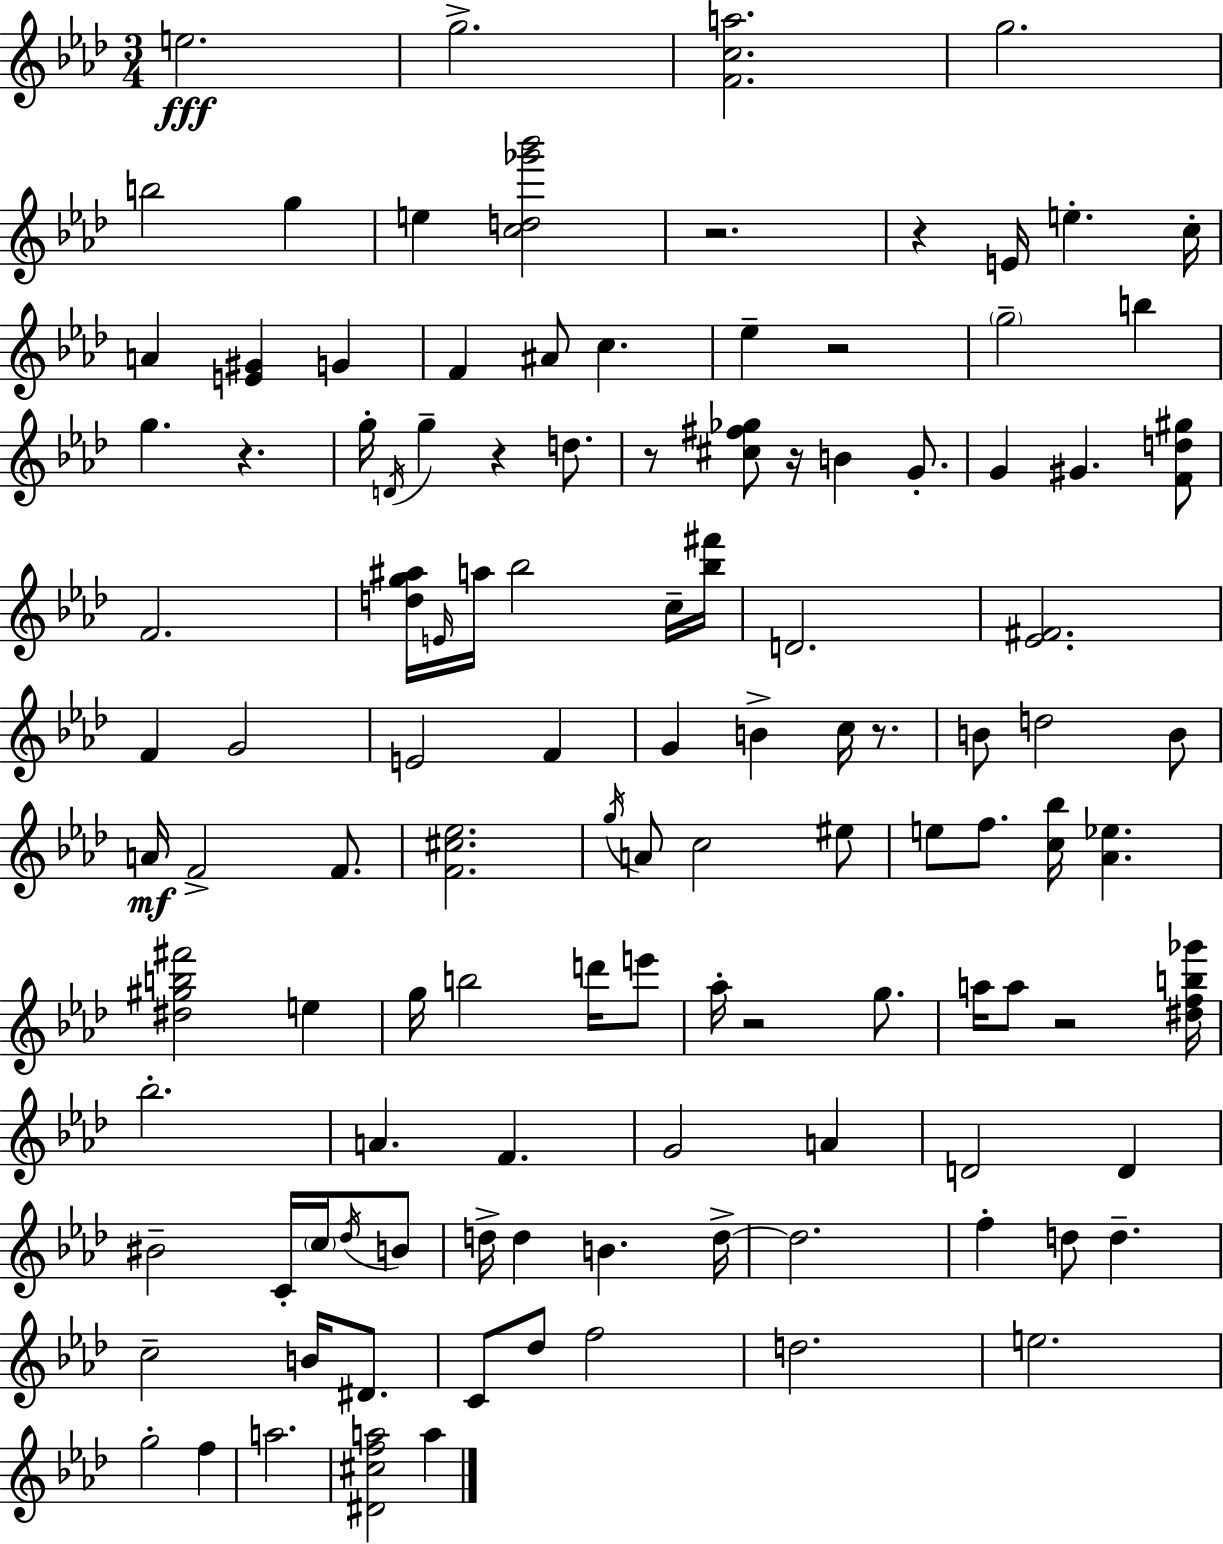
E5/h. G5/h. [F4,C5,A5]/h. G5/h. B5/h G5/q E5/q [C5,D5,Gb6,Bb6]/h R/h. R/q E4/s E5/q. C5/s A4/q [E4,G#4]/q G4/q F4/q A#4/e C5/q. Eb5/q R/h G5/h B5/q G5/q. R/q. G5/s {D4/s} G5/q R/q D5/e. R/e [C#5,F#5,Gb5]/e R/s B4/q G4/e. G4/q G#4/q. [F4,D5,G#5]/e F4/h. [D5,G5,A#5]/s {E4/s} A5/s Bb5/h C5/s [Bb5,F#6]/s D4/h. [Eb4,F#4]/h. F4/q G4/h E4/h F4/q G4/q B4/q C5/s R/e. B4/e D5/h B4/e A4/s F4/h F4/e. [F4,C#5,Eb5]/h. {G5/s} A4/e C5/h E#5/e E5/e F5/e. [C5,Bb5]/s [Ab4,Eb5]/q. [D#5,G#5,B5,F#6]/h E5/q G5/s B5/h D6/s E6/e Ab5/s R/h G5/e. A5/s A5/e R/h [D#5,F5,B5,Gb6]/s Bb5/h. A4/q. F4/q. G4/h A4/q D4/h D4/q B#4/h C4/s C5/s {Db5/s} B4/e D5/s D5/q B4/q. D5/s D5/h. F5/q D5/e D5/q. C5/h B4/s D#4/e. C4/e Db5/e F5/h D5/h. E5/h. G5/h F5/q A5/h. [D#4,C#5,F5,A5]/h A5/q